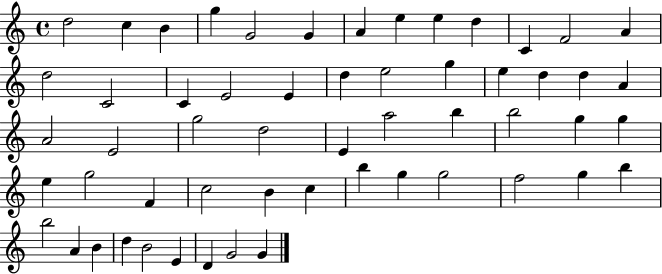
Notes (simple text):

D5/h C5/q B4/q G5/q G4/h G4/q A4/q E5/q E5/q D5/q C4/q F4/h A4/q D5/h C4/h C4/q E4/h E4/q D5/q E5/h G5/q E5/q D5/q D5/q A4/q A4/h E4/h G5/h D5/h E4/q A5/h B5/q B5/h G5/q G5/q E5/q G5/h F4/q C5/h B4/q C5/q B5/q G5/q G5/h F5/h G5/q B5/q B5/h A4/q B4/q D5/q B4/h E4/q D4/q G4/h G4/q